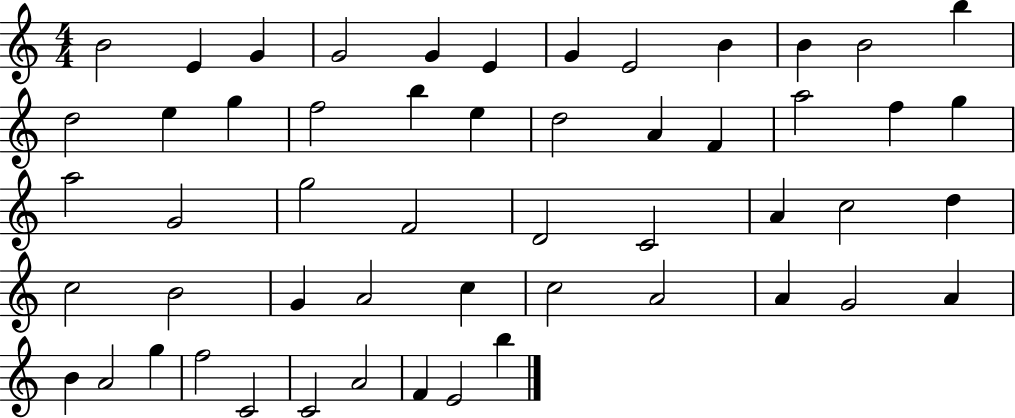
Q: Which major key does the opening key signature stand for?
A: C major